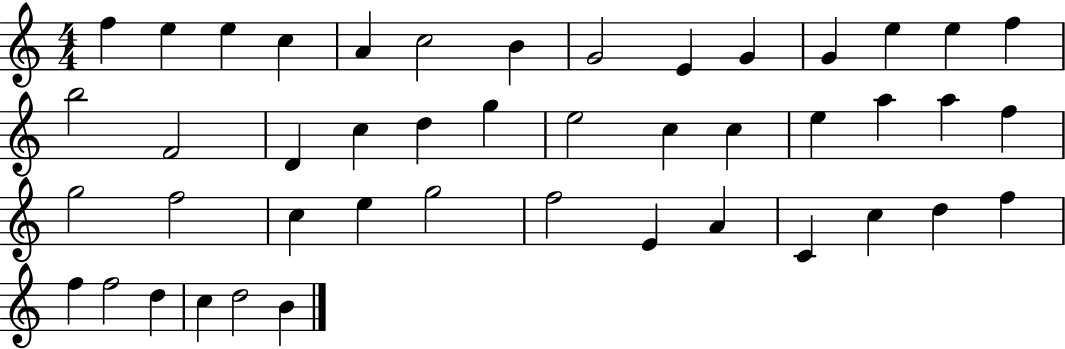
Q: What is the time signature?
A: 4/4